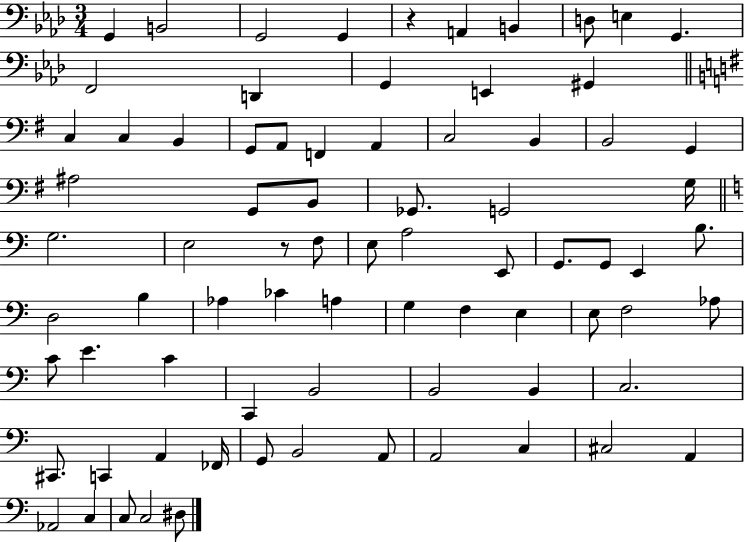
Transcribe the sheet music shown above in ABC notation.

X:1
T:
M:3/4
L:1/8
K:Ab clef=bass
G,,2 =B,,4 | G,,4 G,,2 | z2 =A,,2 =B,,2 | =D, =E,2 G,,3 |
F,,4 =D,,2 | G,,2 =E,,2 ^G,,2 ||
K:Em clef=bass
C,2 C,2 B,,2 | G,, A,, =F,,2 A,,2 | C,4 B,,2 | B,,4 G,,2 |
^A,4 G,, B,, | _G,,3/2 =G,,4 =G,/2 ||
K:C clef=bass
G,6 | E,4 z F, | E, A,4 E,, | G,,3/2 G,, E,,2 B,3/2 |
D,4 B,2 | _A,2 _C2 =A,2 | G,2 F,2 E,2 | E, F,4 _A, |
C E3 C2 | C,,2 B,,4 | B,,4 B,,2 | C,6 |
^C,,3/2 =C,,2 A,,2 _F,,/2 | G,, B,,4 A,, | A,,4 C,2 | ^C,4 A,,2 |
_A,,4 C,2 | C, C,4 ^D, |]